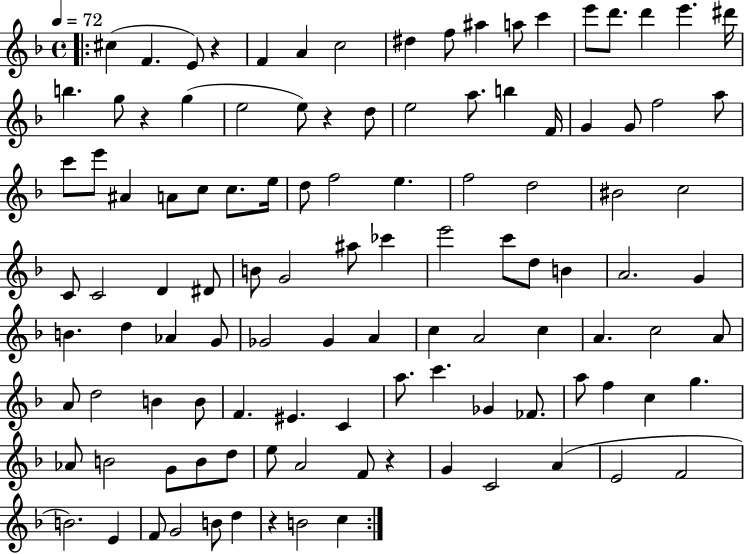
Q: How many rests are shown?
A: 5